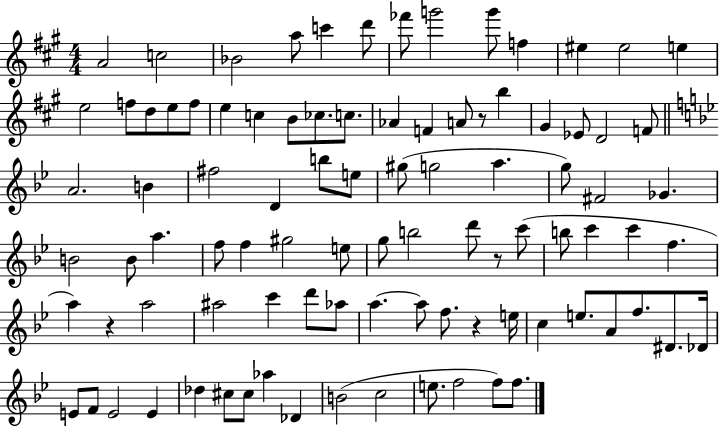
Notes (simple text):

A4/h C5/h Bb4/h A5/e C6/q D6/e Fb6/e G6/h G6/e F5/q E#5/q E#5/h E5/q E5/h F5/e D5/e E5/e F5/e E5/q C5/q B4/e Cb5/e. C5/e. Ab4/q F4/q A4/e R/e B5/q G#4/q Eb4/e D4/h F4/e A4/h. B4/q F#5/h D4/q B5/e E5/e G#5/e G5/h A5/q. G5/e F#4/h Gb4/q. B4/h B4/e A5/q. F5/e F5/q G#5/h E5/e G5/e B5/h D6/e R/e C6/e B5/e C6/q C6/q F5/q. A5/q R/q A5/h A#5/h C6/q D6/e Ab5/e A5/q. A5/e F5/e. R/q E5/s C5/q E5/e. A4/e F5/e. D#4/e. Db4/s E4/e F4/e E4/h E4/q Db5/q C#5/e C#5/e Ab5/q Db4/q B4/h C5/h E5/e. F5/h F5/e F5/e.